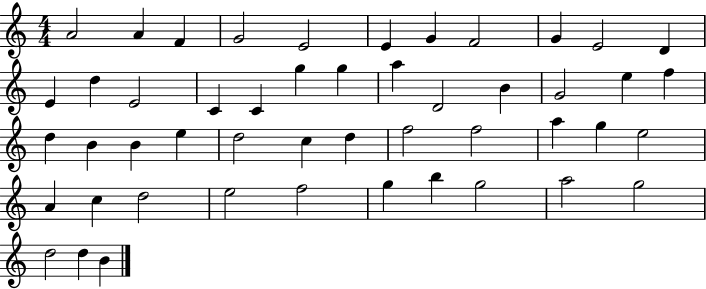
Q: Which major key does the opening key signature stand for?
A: C major